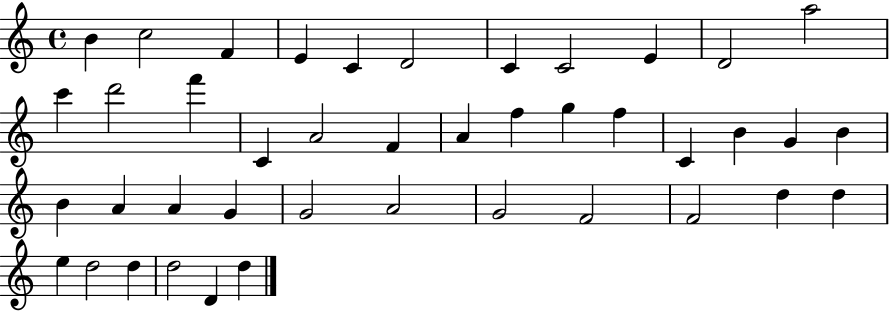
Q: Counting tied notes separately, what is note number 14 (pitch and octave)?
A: F6